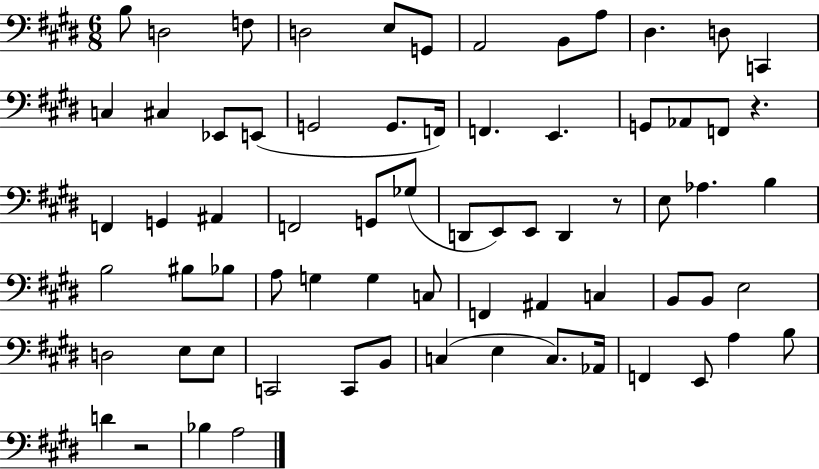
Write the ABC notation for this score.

X:1
T:
M:6/8
L:1/8
K:E clef=bass
B, =D,4 =F, | =D,4 E, =G,, | A,,4 B,, A, | D,3 =D, =C,,2 |
=C,2 ^C,2 _E,, (=E,, | =G,,4 =G,,3/2 =F,,/2) | =F,,3 E,,3 | =G,, _A,, =F,, z3 |
=F,,2 =G,,2 ^A,,2 | =F,,4 =G,, (_G, | =D,, E,,) E,, =D,,2 z | E, _A,3 B,2 |
B,4 ^B, _B, | A, =G,2 =G,2 =C, | =F,,2 ^A,,2 =C,2 | B,, B,, E,4 |
=D,4 E, E, | =C,,4 =C,, B,, | (=C,2 E,2 =C,3/2) _A,,/2 | =F,,2 E,, A,2 B, |
=D2 z4 | _B,2 A,4 |]